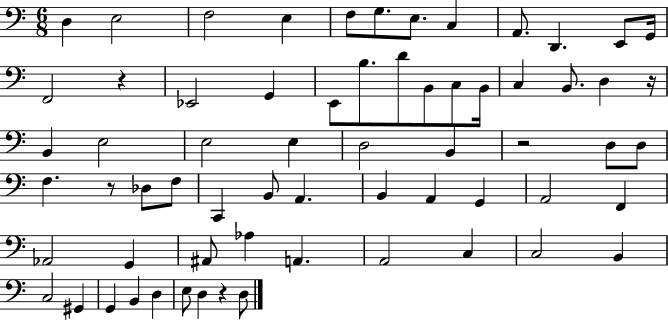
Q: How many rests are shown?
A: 5